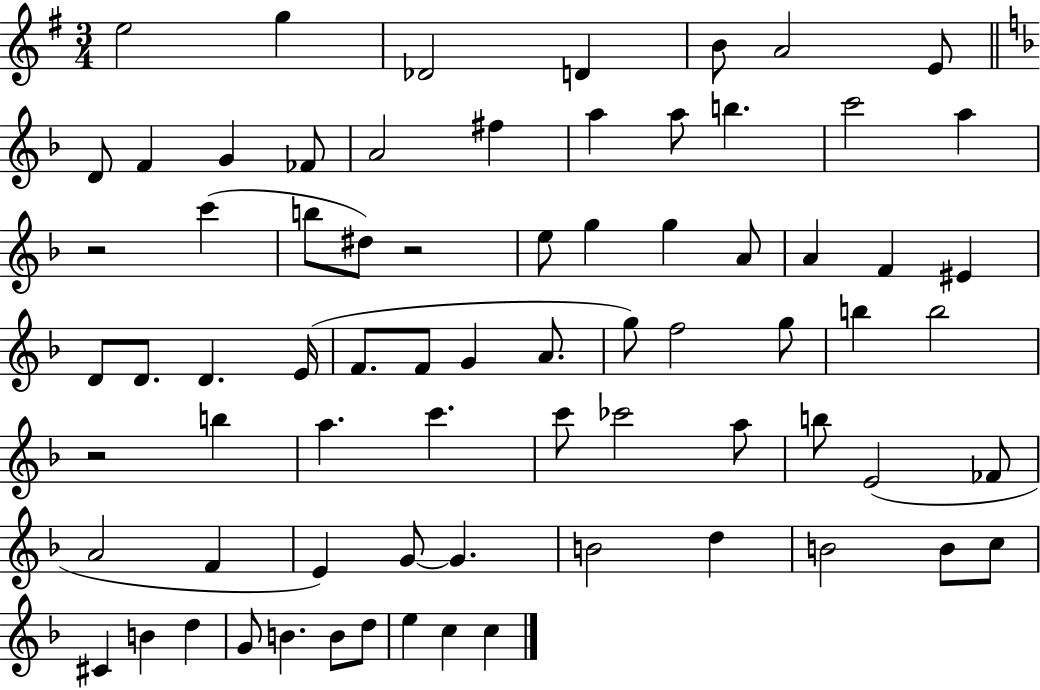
{
  \clef treble
  \numericTimeSignature
  \time 3/4
  \key g \major
  e''2 g''4 | des'2 d'4 | b'8 a'2 e'8 | \bar "||" \break \key d \minor d'8 f'4 g'4 fes'8 | a'2 fis''4 | a''4 a''8 b''4. | c'''2 a''4 | \break r2 c'''4( | b''8 dis''8) r2 | e''8 g''4 g''4 a'8 | a'4 f'4 eis'4 | \break d'8 d'8. d'4. e'16( | f'8. f'8 g'4 a'8. | g''8) f''2 g''8 | b''4 b''2 | \break r2 b''4 | a''4. c'''4. | c'''8 ces'''2 a''8 | b''8 e'2( fes'8 | \break a'2 f'4 | e'4) g'8~ g'4. | b'2 d''4 | b'2 b'8 c''8 | \break cis'4 b'4 d''4 | g'8 b'4. b'8 d''8 | e''4 c''4 c''4 | \bar "|."
}